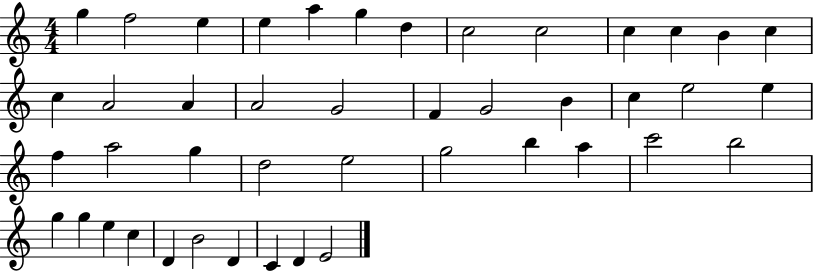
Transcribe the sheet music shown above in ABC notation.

X:1
T:
M:4/4
L:1/8
K:C
g2 f4 e2 | e2 a2 g2 d2 | c4 c4 | c2 c2 B2 c2 |
c2 A4 A2 | A4 G4 | F2 G4 B2 | c2 e4 e2 |
f2 a4 g2 | d4 e4 | g4 b2 a2 | c'4 b4 |
g2 g2 e2 c2 | D2 B4 D2 | C2 D2 E4 |]